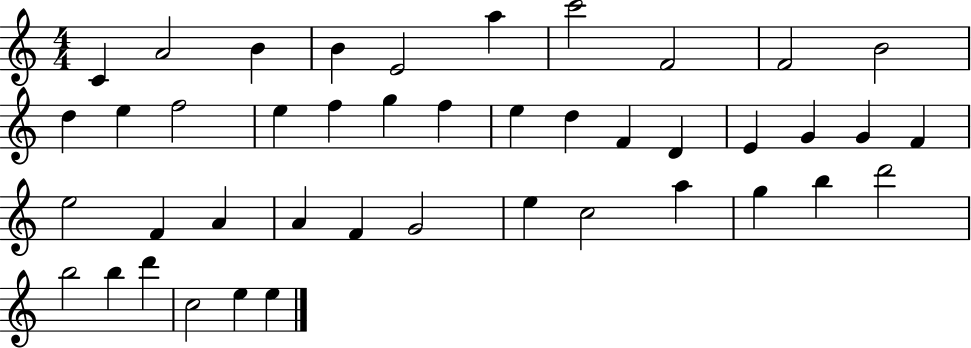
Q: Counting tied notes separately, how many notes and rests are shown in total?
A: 43